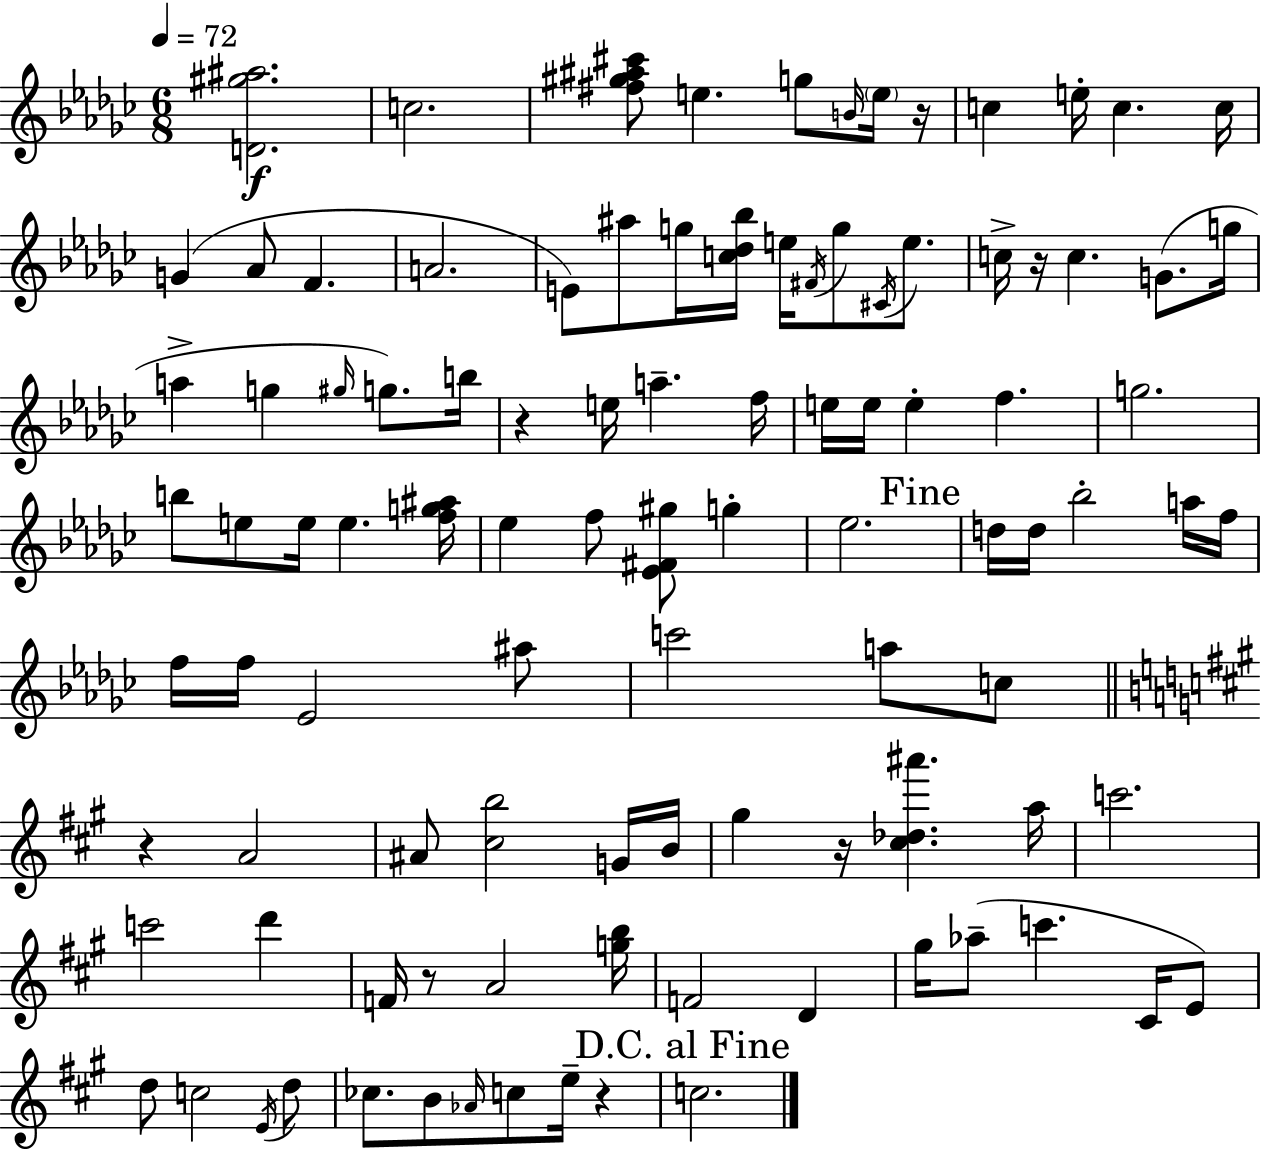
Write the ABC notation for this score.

X:1
T:
M:6/8
L:1/8
Q:1/4=72
K:Ebm
!f![=D^g^a]6 | =c6 | [^f^g^a^c'] =e3 =g {=B/2} =e/2 z/2 | =c2 .=e/2 =c3 =c/2 |
(=G2 A F3 | =A6 | =E) ^a =g/2 [=cdb]/2 =e/2 {/^F/2} =g {/^C/2} =e3/2 | !accent!=c/2 z/2 =c3 (=G3/2 =g/2 |
!accent!=a2 =g2 {^g/2} =g3/2) =b/2 | z2 =e/2 !tenuto!=a3 f/2 | =e/2 =e/2 .=e2 f3 | =g6 |
=b =e =e/2 =e3 [f=g^a]/2 | e2 f [E^F^g] .=g2 | e6 "^Fine"| =d/2 =d/2 .b4 =a/2 f/2 |
f/2 f/2 E4 ^a | =c'4 =a =c ||
K:A
z2 A4 | ^A [cb]4 =G/2 B/2 | g2 z/2 [c_d^a']3 =a/2 | =c'6 |
=c'4 d'2 | =F/2 z A4 [=gb]/2 | =F4 D2 | g/2 (!tenuto!_a =c'3 ^C/2 E) |
d =c4 {/E/2} d | _c3/2 B {_A/2} =c !tenuto!e/2 z2 | =c6 "^D.C. al Fine"|]